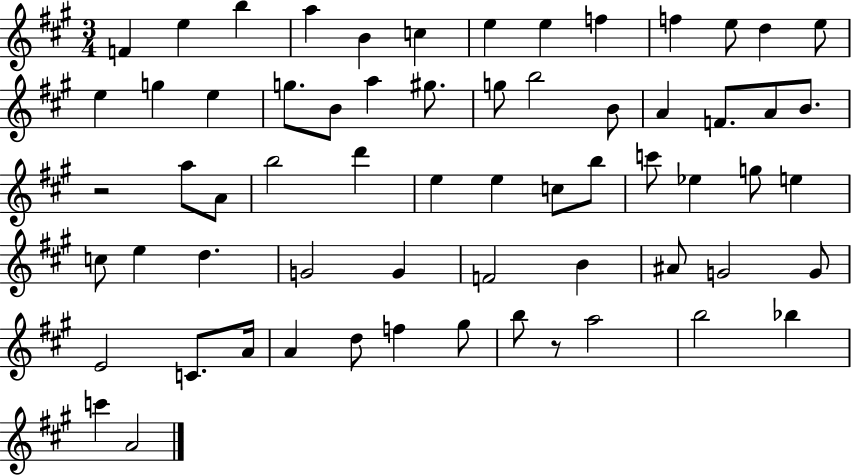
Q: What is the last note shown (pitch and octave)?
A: A4